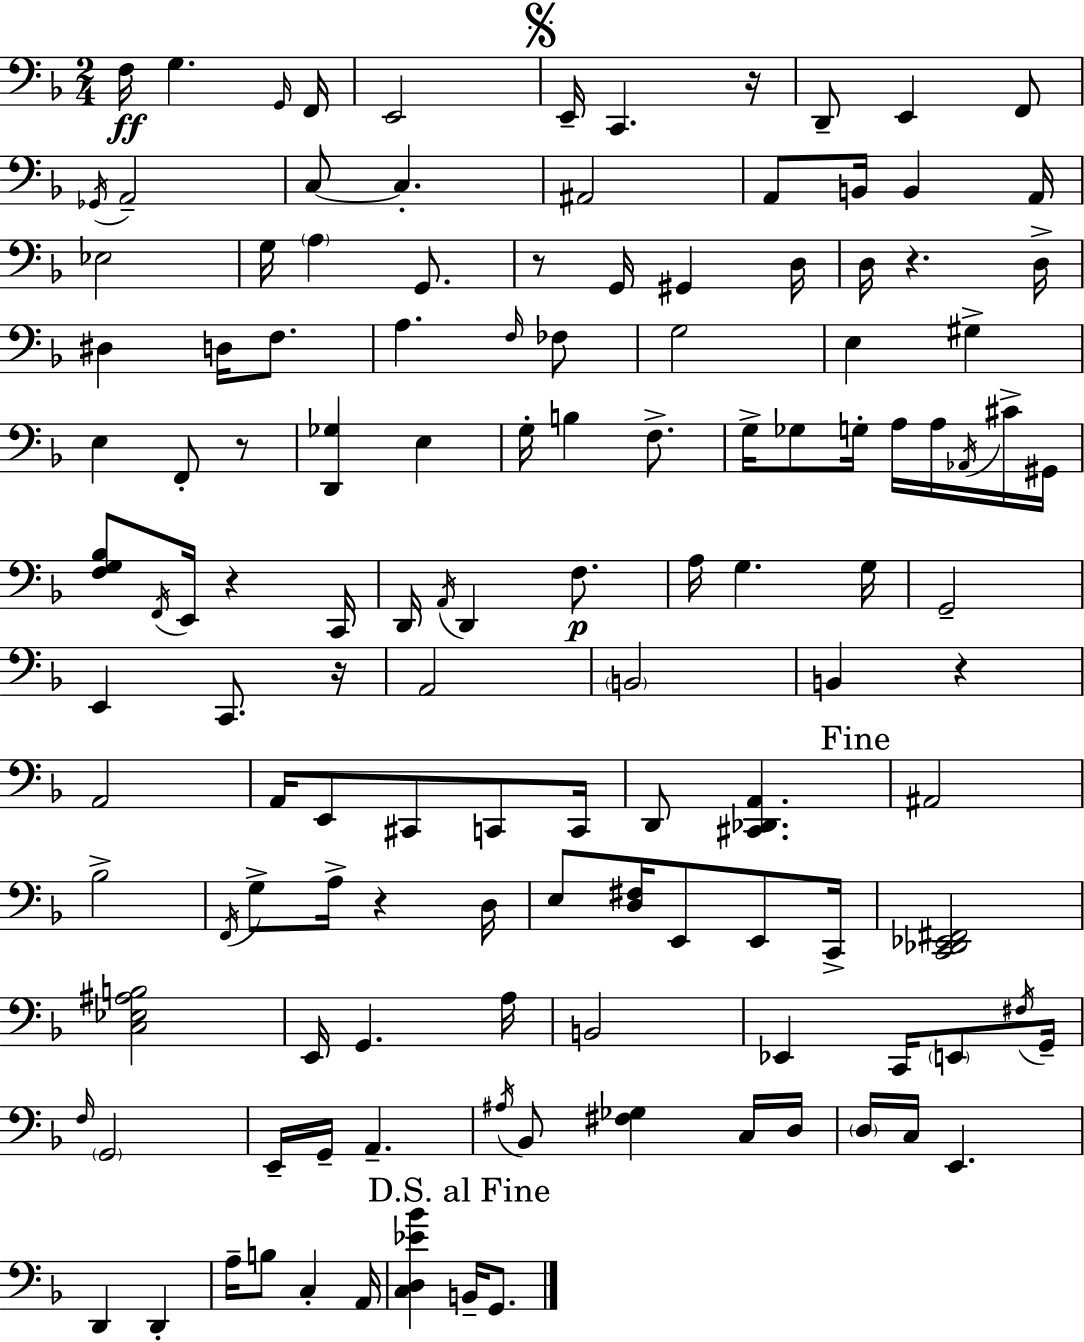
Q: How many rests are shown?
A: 8